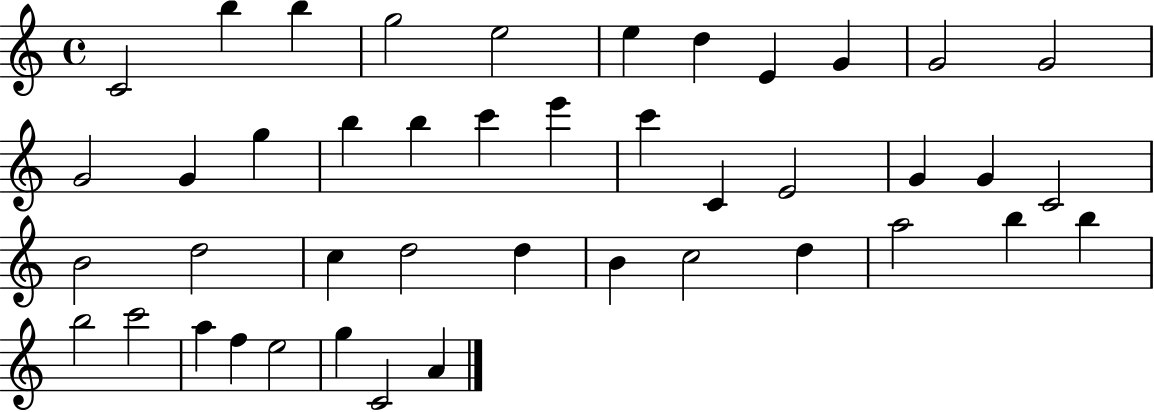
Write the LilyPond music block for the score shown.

{
  \clef treble
  \time 4/4
  \defaultTimeSignature
  \key c \major
  c'2 b''4 b''4 | g''2 e''2 | e''4 d''4 e'4 g'4 | g'2 g'2 | \break g'2 g'4 g''4 | b''4 b''4 c'''4 e'''4 | c'''4 c'4 e'2 | g'4 g'4 c'2 | \break b'2 d''2 | c''4 d''2 d''4 | b'4 c''2 d''4 | a''2 b''4 b''4 | \break b''2 c'''2 | a''4 f''4 e''2 | g''4 c'2 a'4 | \bar "|."
}